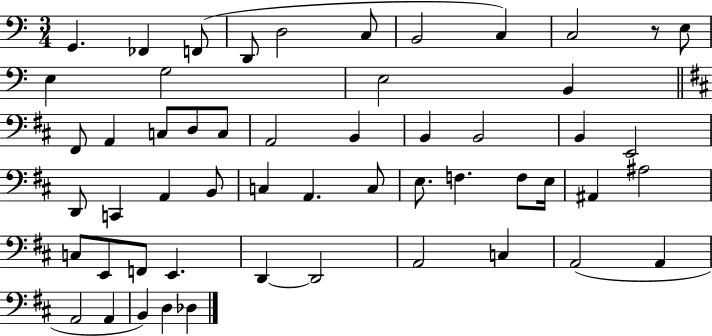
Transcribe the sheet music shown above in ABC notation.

X:1
T:
M:3/4
L:1/8
K:C clef=bass
G,,3 _F,,2 (=F,, | D,, D,4 C, | B,,4 C,2) | C,4 z E, |
E,2 G,4 | E,4 B,,2 ||
K:D clef=bass
F,, A,,2 =C, D, =C, | A,,4 B,,2 | B,,2 B,,4 | B,,2 E,,4 |
D,, =C,,2 A,,2 B,, | =C,2 A,,3 =C, | E,3/2 =F,3 =F, E,/2 | ^A,,2 ^A,4 |
=C, E,, =F,, E,,3 | D,,2- D,,4 | A,,4 =C,2 | (A,,4 A,,2 |
A,,4 A,,2 | B,,2) D,2 _D,2 |]